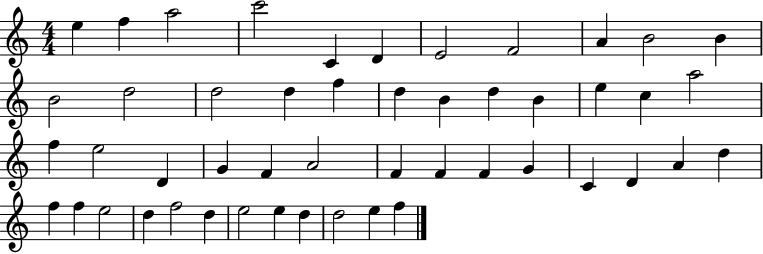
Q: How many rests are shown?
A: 0